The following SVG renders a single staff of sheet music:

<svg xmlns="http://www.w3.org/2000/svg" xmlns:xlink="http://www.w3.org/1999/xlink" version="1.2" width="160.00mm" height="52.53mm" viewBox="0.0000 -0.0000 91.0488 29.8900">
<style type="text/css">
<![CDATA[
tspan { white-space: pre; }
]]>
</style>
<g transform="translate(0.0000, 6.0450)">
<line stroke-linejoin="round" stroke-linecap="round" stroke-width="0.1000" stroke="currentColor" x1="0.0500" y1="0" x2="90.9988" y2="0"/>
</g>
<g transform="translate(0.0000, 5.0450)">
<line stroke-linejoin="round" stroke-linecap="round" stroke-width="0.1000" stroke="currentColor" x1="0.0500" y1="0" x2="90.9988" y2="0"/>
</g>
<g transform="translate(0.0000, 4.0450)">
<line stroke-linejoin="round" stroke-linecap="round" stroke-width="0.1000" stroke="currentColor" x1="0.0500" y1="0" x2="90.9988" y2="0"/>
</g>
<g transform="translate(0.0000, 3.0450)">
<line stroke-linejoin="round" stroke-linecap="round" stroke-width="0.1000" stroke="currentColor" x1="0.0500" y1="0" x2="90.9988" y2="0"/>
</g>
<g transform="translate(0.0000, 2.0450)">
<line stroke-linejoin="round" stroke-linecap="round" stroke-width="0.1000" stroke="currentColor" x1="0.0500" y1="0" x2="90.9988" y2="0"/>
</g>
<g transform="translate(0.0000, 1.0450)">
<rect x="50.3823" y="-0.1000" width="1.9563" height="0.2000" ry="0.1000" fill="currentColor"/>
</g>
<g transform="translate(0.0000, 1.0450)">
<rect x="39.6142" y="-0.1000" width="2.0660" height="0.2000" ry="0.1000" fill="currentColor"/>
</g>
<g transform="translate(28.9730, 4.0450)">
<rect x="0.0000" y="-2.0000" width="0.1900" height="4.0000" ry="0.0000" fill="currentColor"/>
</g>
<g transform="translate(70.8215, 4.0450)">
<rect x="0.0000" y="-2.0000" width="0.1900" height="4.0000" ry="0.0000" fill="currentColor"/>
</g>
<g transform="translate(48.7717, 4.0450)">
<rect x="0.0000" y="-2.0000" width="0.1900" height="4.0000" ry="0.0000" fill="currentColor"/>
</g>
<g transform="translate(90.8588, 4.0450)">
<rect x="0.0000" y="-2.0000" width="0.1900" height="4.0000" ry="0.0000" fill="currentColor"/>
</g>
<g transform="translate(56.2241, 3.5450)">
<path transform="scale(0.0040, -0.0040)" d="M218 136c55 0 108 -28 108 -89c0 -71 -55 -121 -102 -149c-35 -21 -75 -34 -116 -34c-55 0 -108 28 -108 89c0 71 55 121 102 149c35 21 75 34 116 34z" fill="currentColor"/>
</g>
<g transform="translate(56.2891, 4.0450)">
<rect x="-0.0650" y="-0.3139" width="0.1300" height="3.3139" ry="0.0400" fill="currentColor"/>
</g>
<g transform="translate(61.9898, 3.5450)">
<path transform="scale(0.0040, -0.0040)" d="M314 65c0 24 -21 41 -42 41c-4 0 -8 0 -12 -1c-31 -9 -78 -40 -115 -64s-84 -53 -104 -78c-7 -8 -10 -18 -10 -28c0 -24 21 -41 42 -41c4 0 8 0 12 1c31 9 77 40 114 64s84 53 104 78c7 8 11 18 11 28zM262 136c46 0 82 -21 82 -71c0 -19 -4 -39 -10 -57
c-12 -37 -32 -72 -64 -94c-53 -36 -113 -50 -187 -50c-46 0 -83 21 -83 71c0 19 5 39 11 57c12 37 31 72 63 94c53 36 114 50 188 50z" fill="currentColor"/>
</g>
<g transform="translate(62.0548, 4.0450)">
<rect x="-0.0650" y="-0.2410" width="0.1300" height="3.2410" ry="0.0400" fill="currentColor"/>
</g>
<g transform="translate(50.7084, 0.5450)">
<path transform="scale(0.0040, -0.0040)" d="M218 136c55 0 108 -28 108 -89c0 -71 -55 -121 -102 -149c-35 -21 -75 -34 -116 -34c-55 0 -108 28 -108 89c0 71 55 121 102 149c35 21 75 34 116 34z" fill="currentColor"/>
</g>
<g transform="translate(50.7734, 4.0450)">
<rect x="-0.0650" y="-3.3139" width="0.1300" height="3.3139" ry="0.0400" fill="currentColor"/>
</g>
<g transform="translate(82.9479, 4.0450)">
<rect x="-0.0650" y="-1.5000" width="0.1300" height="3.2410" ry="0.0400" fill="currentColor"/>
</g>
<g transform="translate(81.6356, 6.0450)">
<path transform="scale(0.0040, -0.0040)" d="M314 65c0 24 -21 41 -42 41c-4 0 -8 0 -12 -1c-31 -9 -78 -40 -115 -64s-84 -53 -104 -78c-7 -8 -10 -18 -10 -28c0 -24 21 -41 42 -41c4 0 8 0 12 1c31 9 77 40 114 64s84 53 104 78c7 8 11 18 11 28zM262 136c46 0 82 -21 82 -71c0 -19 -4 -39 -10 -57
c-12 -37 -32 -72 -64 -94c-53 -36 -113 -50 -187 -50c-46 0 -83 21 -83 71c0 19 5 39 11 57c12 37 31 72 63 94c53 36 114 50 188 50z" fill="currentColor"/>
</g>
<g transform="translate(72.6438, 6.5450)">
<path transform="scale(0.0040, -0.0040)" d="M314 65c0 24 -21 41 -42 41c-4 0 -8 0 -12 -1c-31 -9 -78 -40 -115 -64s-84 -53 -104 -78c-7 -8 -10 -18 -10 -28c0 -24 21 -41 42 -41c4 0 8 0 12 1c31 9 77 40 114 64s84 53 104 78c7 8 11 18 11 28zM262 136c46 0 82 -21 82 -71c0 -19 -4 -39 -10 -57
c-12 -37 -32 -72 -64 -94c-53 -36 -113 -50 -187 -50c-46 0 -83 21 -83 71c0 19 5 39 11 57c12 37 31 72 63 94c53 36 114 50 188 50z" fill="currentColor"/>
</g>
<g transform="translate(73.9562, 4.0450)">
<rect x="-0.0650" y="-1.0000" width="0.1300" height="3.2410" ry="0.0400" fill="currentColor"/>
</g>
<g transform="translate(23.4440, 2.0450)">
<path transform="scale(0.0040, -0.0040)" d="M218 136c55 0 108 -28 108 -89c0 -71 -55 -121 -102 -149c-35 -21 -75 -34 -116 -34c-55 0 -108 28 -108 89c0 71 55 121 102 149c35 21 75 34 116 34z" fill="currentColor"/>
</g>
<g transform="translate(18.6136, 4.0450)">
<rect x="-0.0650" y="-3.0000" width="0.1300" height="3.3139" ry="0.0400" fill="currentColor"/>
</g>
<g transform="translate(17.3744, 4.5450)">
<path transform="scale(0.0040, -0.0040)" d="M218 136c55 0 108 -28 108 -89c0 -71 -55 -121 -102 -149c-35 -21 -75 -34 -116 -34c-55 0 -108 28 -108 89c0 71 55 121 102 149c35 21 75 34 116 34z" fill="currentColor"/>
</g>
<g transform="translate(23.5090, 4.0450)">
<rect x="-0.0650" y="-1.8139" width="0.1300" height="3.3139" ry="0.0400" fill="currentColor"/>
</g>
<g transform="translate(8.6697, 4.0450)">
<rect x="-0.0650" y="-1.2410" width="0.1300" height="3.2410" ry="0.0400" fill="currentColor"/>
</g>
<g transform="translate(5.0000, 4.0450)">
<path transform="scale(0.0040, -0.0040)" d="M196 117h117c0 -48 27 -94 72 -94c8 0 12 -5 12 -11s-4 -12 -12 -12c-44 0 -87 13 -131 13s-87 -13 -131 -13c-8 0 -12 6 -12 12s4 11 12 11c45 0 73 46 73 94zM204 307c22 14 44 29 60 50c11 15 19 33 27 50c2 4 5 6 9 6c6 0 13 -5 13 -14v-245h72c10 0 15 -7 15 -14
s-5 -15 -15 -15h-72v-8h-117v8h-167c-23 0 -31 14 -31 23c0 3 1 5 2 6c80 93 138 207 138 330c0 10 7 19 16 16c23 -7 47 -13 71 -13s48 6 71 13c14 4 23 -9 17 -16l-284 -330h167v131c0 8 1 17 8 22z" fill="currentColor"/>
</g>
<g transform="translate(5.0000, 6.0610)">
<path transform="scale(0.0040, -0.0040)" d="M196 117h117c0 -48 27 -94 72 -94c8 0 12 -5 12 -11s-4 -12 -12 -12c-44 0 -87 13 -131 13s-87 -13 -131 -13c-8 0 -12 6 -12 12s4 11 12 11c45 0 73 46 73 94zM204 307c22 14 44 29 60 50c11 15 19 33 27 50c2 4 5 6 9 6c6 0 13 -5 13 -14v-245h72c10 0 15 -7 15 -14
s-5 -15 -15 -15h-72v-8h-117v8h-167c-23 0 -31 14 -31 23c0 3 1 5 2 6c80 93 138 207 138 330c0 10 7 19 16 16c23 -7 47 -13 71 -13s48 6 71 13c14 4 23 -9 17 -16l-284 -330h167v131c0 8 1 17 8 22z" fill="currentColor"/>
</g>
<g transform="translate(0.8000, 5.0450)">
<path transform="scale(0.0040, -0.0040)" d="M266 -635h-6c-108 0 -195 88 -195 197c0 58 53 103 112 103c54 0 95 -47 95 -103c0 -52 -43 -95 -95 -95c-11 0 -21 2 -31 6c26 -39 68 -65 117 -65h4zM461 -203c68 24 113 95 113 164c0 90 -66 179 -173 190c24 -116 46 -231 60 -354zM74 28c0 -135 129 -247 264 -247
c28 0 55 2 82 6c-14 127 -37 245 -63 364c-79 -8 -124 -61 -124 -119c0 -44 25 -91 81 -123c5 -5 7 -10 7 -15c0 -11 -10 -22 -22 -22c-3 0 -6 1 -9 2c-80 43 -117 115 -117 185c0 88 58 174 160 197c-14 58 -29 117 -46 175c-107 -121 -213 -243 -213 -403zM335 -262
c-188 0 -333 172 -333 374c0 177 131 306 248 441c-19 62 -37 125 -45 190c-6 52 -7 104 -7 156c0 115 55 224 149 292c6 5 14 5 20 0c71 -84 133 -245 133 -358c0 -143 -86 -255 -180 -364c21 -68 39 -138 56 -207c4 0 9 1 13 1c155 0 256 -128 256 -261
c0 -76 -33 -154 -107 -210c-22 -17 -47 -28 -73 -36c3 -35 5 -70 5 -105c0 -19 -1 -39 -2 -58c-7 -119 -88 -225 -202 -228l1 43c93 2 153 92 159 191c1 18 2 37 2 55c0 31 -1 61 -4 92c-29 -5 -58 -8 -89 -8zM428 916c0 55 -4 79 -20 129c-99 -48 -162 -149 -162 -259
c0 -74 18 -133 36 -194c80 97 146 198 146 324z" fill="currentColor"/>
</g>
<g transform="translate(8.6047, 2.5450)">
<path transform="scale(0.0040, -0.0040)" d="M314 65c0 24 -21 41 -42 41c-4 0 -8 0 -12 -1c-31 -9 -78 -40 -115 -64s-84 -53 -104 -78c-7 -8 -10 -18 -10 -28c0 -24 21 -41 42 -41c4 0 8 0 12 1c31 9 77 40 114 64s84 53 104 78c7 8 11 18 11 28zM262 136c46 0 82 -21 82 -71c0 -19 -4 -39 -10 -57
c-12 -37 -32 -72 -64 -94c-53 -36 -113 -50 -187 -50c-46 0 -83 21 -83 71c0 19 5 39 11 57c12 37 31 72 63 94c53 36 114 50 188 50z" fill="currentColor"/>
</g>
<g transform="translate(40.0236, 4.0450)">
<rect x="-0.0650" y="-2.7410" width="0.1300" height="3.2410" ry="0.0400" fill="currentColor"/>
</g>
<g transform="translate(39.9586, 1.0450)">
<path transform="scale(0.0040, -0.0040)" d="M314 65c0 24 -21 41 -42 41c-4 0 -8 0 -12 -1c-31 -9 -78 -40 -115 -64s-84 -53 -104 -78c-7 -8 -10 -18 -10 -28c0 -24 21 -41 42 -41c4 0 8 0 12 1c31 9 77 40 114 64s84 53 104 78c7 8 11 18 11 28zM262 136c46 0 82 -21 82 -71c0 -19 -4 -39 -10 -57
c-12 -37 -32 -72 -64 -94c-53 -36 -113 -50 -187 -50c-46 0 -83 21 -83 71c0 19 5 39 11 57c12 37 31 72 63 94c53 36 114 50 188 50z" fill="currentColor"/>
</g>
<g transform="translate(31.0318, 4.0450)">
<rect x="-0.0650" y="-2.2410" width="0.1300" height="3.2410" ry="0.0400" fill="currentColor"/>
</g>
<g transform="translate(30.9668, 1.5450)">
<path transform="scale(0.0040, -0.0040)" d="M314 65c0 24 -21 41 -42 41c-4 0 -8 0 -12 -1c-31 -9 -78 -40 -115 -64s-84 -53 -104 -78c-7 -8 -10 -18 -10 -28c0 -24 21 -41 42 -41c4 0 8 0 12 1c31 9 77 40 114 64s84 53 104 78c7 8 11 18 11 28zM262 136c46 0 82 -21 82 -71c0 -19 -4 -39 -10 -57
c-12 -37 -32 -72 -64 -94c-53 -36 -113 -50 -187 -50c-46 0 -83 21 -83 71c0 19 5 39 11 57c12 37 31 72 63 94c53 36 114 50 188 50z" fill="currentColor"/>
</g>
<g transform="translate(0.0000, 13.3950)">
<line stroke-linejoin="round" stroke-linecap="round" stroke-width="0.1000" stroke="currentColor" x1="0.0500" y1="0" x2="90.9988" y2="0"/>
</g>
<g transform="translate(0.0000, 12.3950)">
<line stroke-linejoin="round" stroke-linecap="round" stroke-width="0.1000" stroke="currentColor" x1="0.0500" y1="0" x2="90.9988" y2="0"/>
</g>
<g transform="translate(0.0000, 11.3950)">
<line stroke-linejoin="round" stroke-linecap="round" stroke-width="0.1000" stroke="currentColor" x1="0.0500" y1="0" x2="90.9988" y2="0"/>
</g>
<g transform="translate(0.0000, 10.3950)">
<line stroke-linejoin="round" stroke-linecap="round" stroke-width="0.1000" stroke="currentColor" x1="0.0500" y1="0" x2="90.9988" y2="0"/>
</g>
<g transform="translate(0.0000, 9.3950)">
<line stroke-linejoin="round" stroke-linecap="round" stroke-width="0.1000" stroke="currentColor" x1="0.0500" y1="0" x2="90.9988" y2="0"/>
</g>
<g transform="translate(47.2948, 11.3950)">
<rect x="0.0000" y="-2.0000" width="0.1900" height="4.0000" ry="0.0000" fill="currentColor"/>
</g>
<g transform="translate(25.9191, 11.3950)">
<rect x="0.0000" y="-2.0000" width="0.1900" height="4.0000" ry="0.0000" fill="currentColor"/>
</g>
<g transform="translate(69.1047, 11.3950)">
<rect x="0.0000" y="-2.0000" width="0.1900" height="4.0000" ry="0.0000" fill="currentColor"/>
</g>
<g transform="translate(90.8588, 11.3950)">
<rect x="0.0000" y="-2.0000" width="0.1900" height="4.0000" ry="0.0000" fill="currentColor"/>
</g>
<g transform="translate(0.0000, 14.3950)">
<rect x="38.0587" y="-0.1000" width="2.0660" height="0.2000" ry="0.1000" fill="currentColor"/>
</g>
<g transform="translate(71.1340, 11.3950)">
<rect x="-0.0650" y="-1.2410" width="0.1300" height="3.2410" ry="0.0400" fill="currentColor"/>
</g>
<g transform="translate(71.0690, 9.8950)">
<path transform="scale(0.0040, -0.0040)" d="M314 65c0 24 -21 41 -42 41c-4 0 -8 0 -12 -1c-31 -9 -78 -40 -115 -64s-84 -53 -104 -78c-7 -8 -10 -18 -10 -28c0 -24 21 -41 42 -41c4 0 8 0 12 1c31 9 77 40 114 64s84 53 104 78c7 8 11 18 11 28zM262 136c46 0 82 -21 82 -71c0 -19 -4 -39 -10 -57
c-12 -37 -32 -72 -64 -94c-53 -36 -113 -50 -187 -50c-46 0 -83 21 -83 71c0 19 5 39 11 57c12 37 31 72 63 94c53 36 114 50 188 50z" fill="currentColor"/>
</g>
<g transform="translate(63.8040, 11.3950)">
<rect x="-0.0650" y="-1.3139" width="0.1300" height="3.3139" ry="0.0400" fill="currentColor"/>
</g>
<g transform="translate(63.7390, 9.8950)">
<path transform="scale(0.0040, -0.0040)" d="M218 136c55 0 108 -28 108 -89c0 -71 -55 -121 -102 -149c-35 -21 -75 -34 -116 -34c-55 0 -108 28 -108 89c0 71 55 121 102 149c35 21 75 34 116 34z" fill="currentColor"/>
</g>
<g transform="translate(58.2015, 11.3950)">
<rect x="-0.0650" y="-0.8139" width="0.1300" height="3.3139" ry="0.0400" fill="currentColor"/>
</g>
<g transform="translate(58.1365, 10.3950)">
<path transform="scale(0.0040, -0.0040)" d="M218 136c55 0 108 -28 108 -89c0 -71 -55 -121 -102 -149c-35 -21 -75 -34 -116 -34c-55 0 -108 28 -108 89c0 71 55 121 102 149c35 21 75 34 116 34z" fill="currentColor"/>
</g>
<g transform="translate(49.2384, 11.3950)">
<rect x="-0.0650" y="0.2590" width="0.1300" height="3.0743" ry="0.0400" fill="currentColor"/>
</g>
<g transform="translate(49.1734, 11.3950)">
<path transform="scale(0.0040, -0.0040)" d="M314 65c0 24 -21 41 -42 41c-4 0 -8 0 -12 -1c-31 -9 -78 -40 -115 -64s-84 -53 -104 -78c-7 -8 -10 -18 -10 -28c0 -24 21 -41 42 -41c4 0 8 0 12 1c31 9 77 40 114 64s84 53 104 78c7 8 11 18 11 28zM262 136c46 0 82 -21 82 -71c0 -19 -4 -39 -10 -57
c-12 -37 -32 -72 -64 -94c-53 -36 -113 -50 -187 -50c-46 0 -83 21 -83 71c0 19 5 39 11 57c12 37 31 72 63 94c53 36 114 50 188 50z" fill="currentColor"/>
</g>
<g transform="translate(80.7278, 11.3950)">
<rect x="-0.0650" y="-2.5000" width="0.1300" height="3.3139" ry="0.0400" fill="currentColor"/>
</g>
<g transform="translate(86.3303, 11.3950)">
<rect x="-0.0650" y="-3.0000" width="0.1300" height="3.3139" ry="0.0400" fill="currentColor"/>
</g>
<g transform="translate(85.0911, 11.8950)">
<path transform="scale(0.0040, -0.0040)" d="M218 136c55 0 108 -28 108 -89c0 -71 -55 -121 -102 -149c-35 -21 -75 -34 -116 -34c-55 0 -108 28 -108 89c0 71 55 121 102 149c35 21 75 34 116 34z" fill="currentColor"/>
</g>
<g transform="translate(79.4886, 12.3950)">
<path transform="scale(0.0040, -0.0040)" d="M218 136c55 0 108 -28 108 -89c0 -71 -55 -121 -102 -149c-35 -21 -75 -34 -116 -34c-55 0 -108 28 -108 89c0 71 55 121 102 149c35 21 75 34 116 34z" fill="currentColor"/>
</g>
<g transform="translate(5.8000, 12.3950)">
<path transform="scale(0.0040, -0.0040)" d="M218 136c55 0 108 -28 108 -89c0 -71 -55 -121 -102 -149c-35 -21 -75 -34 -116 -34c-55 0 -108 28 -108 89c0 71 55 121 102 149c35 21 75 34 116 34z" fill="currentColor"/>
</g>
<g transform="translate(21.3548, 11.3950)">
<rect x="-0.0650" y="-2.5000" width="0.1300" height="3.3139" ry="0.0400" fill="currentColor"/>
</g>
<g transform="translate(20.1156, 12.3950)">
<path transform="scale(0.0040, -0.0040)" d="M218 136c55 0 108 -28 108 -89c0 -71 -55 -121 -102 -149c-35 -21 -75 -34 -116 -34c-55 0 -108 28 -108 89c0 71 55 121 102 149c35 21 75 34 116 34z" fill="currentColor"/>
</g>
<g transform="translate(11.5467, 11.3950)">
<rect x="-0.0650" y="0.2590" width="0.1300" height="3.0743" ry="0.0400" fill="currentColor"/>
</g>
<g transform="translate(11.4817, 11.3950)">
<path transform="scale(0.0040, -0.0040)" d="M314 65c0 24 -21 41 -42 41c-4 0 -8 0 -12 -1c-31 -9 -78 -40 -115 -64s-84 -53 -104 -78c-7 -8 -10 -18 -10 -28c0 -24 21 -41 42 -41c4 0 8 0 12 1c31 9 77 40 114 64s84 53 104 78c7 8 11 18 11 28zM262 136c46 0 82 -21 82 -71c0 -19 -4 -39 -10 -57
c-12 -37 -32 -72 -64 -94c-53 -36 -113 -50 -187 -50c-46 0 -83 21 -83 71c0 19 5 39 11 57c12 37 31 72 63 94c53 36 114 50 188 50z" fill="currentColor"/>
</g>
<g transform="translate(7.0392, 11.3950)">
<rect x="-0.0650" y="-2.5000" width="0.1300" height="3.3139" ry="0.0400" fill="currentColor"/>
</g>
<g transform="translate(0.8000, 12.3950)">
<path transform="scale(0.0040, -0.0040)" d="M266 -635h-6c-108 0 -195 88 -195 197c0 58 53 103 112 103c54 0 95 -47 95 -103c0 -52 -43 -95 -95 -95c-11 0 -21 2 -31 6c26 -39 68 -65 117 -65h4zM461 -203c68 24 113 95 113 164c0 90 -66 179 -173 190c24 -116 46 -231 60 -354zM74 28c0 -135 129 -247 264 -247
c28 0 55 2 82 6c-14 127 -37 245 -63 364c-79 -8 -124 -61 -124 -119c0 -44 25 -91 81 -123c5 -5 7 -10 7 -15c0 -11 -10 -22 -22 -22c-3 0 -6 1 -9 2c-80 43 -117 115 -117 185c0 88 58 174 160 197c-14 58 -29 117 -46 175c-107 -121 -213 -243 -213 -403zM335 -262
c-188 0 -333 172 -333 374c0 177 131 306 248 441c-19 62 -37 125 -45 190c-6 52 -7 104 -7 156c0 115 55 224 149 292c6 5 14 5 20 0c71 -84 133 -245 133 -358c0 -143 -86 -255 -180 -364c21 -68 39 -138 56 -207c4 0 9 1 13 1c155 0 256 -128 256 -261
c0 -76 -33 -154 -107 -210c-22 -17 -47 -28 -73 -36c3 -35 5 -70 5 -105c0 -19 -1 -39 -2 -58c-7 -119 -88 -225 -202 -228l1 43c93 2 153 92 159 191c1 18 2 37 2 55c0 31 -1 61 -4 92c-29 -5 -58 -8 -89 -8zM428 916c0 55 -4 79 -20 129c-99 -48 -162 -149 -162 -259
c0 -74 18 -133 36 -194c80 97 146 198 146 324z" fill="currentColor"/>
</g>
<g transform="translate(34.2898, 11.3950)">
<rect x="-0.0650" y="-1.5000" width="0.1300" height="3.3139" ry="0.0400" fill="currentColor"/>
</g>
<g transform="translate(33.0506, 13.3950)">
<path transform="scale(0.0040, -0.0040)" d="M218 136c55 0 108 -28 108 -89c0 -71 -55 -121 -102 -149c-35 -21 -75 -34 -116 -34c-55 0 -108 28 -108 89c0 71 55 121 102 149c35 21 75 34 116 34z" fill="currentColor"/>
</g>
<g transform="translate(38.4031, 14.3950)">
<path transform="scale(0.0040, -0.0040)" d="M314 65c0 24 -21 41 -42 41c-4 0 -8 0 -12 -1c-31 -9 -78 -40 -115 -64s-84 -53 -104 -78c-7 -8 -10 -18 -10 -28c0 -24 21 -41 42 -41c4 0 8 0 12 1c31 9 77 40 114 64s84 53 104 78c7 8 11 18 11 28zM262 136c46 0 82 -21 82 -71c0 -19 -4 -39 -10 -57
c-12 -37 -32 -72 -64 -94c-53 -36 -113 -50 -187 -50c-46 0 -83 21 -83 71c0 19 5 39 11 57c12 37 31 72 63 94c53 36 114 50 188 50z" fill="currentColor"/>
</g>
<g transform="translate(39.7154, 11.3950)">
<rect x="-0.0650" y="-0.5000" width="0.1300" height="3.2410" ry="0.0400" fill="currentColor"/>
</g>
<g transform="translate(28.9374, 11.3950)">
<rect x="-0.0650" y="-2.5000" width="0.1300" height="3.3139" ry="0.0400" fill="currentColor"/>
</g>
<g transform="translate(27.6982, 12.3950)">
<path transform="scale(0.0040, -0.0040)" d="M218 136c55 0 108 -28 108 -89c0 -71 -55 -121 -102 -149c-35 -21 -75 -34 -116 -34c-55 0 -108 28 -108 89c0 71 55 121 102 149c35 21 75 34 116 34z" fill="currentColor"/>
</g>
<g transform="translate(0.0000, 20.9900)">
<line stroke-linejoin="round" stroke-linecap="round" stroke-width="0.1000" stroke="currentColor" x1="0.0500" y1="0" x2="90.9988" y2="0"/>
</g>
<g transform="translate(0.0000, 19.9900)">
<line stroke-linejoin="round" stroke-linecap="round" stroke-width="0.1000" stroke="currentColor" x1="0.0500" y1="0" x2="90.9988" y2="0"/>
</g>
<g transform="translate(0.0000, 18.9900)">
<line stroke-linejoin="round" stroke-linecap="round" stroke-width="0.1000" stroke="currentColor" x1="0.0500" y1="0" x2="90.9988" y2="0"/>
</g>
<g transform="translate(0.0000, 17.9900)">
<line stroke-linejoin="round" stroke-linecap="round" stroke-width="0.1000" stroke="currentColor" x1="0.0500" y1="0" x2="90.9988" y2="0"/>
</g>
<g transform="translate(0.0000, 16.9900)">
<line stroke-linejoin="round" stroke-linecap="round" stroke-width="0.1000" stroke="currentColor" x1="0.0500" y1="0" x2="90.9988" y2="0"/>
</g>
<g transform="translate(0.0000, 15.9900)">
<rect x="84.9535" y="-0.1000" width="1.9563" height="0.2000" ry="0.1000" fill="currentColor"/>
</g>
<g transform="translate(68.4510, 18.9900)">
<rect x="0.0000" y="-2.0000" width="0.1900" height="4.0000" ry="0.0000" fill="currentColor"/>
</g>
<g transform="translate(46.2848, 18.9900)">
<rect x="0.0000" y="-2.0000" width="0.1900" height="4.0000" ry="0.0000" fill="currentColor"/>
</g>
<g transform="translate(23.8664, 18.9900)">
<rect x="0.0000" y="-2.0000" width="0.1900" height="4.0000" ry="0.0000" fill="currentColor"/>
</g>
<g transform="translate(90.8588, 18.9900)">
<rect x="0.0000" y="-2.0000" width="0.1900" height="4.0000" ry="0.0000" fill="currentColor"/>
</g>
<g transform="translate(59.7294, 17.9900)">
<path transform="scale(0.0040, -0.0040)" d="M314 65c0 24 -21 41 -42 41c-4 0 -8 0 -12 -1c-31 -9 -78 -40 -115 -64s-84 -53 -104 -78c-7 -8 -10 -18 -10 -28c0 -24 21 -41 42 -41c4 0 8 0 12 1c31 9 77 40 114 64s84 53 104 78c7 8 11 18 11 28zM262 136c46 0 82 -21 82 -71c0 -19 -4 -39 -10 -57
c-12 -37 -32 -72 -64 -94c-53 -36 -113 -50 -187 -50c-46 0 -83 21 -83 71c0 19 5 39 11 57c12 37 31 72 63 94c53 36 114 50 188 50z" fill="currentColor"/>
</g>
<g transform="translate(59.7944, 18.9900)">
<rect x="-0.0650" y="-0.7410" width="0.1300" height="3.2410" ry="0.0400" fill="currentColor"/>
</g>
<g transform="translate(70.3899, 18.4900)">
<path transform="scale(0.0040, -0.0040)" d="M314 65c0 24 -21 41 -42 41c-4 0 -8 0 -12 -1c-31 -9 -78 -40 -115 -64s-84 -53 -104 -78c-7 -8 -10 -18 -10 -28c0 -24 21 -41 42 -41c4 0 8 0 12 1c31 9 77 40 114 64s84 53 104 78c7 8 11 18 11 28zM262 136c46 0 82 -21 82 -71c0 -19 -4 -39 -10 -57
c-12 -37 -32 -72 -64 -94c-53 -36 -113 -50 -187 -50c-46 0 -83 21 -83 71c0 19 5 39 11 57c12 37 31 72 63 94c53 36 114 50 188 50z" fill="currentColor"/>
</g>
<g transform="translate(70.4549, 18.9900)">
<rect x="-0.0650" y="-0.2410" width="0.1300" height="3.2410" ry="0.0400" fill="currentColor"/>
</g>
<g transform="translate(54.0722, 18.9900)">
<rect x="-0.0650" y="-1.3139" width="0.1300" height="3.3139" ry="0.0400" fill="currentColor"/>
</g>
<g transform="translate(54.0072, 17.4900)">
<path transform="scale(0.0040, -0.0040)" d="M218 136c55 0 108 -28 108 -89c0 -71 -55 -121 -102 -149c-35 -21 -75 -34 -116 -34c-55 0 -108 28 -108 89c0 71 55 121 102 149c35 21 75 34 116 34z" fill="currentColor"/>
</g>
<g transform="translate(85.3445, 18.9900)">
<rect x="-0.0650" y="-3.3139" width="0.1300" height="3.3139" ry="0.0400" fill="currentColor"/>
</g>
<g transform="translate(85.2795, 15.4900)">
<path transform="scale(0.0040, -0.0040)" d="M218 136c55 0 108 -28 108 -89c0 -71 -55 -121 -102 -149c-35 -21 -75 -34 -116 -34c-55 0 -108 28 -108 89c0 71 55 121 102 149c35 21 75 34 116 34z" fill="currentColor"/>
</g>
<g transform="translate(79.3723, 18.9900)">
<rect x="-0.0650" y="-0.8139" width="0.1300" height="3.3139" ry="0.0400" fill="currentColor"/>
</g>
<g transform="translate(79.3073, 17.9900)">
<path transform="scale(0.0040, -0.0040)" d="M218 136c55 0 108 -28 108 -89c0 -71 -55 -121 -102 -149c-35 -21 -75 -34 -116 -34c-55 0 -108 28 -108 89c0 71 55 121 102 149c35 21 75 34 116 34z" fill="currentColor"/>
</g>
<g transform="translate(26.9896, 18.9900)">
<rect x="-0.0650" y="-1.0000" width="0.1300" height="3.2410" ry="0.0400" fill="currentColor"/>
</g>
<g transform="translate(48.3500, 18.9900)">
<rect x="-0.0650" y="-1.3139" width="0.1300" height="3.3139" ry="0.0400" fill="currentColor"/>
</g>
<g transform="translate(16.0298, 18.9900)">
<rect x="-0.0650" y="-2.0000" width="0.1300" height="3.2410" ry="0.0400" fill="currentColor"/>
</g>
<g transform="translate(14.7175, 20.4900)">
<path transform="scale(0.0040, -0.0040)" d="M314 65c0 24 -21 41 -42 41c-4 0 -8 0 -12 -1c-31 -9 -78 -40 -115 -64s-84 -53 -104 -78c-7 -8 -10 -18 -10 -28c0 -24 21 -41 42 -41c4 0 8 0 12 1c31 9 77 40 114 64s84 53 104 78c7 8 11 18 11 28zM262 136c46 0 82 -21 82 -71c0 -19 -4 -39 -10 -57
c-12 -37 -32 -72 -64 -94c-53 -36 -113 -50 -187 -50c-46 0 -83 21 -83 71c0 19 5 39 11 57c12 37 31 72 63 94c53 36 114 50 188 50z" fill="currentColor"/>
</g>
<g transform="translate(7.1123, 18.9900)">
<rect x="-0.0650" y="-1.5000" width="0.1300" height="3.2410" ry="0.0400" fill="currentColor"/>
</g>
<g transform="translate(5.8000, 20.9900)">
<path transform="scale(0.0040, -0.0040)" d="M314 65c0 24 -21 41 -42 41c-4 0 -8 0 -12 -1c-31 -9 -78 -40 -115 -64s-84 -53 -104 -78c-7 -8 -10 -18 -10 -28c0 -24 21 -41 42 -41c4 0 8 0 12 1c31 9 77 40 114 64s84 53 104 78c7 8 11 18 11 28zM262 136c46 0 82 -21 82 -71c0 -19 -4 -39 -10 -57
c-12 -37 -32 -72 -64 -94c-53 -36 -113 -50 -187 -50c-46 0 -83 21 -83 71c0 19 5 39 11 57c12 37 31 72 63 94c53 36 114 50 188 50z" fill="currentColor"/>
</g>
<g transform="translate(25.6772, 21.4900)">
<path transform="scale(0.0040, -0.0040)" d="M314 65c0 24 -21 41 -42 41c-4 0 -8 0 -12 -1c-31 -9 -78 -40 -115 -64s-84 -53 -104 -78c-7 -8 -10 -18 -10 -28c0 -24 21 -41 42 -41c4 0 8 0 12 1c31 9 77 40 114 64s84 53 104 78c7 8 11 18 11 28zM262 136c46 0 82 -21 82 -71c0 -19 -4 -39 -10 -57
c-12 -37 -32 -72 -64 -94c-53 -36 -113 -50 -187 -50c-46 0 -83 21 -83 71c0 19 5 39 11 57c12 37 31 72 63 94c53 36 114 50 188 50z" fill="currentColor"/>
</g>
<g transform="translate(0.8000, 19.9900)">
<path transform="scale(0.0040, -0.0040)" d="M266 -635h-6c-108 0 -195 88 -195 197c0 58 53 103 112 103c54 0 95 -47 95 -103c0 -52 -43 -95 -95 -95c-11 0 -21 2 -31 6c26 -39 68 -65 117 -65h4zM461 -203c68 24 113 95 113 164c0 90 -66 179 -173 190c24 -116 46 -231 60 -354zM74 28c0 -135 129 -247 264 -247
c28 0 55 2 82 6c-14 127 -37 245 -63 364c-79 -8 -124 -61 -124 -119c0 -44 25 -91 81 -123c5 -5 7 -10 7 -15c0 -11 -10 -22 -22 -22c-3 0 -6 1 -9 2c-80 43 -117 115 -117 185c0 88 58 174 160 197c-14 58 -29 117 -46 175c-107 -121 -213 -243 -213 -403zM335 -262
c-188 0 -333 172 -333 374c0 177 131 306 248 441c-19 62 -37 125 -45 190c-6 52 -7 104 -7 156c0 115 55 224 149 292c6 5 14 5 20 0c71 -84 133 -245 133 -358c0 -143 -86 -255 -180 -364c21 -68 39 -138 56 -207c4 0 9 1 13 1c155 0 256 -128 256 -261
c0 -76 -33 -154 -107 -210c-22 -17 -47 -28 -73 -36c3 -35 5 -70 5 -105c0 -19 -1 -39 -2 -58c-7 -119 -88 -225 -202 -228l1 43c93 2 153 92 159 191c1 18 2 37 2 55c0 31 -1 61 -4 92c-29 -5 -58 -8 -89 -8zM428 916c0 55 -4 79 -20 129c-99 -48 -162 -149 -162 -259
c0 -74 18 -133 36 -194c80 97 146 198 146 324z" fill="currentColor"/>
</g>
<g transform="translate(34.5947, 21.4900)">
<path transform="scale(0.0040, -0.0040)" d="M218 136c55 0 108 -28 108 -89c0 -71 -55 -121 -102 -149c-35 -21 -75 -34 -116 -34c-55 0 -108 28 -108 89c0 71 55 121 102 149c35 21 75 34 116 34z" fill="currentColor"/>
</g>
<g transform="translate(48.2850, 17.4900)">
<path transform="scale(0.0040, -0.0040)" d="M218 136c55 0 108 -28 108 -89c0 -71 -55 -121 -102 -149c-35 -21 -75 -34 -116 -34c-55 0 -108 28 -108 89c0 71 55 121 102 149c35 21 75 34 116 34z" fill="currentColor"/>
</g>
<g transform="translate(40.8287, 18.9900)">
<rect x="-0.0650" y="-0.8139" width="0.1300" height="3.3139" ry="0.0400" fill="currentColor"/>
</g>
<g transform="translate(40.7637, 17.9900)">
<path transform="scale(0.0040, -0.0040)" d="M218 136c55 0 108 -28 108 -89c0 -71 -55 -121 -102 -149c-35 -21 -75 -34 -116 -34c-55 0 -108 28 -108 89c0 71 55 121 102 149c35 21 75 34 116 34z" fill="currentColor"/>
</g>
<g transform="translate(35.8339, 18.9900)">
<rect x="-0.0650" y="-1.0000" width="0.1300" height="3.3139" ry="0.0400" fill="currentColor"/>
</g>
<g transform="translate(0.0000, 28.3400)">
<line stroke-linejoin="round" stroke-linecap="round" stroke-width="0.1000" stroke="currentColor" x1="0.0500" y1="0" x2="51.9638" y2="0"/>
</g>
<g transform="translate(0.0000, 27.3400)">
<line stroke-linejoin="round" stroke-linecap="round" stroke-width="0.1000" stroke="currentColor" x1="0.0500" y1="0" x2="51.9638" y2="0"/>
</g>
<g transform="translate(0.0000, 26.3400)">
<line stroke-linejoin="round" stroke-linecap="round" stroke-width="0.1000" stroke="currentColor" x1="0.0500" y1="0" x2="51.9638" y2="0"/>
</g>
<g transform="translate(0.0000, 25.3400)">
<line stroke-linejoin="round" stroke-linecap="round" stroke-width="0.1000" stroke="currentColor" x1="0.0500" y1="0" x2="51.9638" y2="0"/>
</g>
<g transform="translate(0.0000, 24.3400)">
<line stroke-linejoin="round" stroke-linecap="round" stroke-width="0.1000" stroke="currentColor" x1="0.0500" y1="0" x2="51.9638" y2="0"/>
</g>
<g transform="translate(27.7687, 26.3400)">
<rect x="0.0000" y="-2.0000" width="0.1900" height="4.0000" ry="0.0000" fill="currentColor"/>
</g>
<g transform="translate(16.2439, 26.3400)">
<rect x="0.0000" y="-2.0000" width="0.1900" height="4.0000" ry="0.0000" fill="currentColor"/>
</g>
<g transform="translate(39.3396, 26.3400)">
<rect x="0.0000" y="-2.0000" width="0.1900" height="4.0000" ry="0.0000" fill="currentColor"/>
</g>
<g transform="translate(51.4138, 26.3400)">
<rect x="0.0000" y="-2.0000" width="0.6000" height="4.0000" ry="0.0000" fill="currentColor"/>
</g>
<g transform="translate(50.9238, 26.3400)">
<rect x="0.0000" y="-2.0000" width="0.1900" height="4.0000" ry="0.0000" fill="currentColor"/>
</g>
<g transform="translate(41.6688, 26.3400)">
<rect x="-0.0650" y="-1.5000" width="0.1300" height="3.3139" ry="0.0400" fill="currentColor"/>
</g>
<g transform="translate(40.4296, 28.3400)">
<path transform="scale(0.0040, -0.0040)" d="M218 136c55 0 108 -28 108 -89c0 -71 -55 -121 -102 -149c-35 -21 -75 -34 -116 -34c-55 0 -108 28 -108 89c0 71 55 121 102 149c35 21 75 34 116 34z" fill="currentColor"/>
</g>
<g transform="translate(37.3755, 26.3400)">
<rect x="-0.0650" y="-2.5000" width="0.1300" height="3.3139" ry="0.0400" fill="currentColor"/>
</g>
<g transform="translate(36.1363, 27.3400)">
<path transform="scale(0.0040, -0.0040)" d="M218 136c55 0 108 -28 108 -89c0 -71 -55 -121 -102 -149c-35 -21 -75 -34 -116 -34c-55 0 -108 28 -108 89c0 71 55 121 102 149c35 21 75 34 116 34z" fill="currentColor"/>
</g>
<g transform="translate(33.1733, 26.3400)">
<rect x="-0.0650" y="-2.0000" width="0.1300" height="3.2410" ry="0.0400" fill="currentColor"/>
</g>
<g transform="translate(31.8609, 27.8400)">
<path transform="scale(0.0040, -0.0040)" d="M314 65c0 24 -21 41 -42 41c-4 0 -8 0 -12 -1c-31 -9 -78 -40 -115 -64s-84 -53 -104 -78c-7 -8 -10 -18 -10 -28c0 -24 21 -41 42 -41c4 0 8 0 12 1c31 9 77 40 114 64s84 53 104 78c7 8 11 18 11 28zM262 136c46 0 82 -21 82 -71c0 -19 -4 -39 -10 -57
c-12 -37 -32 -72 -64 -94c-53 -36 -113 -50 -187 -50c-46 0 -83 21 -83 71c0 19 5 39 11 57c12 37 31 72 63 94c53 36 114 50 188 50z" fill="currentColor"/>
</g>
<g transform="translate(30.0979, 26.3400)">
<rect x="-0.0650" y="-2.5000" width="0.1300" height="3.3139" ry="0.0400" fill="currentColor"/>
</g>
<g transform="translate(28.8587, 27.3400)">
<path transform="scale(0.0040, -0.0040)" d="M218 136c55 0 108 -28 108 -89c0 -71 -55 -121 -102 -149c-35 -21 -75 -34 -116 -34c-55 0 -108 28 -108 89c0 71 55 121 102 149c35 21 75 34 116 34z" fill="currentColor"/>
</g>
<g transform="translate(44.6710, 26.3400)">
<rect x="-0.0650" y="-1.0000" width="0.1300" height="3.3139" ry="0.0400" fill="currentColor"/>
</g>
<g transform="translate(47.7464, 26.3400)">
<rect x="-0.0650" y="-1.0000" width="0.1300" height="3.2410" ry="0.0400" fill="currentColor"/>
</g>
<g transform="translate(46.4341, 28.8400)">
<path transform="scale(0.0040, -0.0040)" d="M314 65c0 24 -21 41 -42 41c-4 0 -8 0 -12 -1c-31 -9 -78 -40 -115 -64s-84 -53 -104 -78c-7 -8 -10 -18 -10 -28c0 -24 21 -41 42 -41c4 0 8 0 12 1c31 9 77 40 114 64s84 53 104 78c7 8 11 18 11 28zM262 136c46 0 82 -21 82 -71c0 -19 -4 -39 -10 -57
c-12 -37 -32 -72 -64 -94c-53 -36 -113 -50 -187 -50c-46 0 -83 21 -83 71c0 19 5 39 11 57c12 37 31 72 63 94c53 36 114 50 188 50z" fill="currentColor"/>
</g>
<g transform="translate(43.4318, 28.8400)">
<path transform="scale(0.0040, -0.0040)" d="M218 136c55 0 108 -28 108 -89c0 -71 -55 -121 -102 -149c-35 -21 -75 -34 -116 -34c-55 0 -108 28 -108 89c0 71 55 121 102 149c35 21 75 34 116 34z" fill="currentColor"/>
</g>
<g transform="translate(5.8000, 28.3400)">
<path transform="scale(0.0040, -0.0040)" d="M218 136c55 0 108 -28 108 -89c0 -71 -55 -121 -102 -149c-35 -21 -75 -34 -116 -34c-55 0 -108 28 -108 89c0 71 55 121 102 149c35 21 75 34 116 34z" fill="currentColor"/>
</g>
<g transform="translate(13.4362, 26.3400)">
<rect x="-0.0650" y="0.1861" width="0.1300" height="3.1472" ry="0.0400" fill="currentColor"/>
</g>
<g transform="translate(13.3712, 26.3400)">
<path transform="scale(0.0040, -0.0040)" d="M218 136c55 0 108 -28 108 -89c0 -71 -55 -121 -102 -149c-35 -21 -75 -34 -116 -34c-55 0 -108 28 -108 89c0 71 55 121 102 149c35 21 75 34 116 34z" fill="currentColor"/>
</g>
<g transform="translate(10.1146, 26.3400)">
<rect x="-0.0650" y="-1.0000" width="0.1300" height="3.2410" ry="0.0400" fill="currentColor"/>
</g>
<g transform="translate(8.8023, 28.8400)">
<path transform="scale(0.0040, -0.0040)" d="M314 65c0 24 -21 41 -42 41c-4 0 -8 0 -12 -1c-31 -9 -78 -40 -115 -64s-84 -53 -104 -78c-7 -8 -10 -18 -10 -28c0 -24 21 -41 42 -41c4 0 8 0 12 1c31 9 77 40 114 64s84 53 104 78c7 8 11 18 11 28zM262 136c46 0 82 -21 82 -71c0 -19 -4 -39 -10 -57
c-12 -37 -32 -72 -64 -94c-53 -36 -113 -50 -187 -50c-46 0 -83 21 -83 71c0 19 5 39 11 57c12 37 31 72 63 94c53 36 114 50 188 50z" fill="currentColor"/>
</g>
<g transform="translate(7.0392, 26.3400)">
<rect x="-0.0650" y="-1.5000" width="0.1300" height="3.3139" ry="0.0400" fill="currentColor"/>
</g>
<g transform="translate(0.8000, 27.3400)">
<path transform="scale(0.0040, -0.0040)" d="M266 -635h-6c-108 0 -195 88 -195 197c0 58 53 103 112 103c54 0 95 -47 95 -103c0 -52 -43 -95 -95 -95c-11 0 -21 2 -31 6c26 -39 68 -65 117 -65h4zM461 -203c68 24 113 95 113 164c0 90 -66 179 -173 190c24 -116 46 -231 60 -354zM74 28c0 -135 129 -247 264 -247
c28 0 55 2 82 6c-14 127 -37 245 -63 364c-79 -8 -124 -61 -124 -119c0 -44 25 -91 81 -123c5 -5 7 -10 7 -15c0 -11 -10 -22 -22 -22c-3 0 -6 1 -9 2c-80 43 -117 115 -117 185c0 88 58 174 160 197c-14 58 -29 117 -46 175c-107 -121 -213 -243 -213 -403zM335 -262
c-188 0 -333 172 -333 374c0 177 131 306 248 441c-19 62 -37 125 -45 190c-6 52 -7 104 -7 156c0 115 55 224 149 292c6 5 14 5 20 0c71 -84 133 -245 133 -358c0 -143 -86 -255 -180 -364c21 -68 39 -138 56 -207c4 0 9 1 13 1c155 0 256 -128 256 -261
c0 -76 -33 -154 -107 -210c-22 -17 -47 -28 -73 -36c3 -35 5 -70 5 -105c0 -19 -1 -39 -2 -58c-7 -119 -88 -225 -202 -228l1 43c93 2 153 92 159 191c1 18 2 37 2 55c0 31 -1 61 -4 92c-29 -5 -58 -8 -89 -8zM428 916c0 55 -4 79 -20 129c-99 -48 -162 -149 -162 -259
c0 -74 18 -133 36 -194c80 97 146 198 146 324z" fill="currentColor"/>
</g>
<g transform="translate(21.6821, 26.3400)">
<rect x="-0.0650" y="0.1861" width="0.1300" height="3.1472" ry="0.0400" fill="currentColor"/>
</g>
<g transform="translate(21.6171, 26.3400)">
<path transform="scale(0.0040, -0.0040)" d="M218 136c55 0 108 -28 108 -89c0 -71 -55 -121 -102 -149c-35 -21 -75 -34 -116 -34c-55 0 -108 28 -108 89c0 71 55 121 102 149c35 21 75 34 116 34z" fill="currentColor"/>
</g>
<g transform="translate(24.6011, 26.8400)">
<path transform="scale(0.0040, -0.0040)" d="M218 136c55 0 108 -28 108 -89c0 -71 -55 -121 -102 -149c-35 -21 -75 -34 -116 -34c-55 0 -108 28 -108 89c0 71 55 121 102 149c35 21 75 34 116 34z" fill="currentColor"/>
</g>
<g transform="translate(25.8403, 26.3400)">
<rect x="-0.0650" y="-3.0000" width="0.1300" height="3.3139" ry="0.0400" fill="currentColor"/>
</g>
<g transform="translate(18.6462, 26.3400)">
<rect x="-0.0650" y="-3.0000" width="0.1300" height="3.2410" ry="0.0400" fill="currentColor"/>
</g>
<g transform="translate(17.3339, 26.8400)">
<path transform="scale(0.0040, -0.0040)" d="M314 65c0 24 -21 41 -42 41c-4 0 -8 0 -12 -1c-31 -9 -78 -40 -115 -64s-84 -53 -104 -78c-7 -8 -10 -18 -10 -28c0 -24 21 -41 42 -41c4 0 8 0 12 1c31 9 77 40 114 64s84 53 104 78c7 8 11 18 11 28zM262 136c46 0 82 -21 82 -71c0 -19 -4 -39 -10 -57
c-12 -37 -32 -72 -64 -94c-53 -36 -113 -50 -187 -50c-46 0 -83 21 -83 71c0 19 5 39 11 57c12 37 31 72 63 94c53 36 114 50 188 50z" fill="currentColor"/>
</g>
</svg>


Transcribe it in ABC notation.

X:1
T:
M:4/4
L:1/8
K:C
e4 A2 f2 | g4 a4 | b2 c2 c4 | D4 E4 |
G2 B4 G2 | G2 E2 C4 | B4 d2 e2 | e4 G2 A2 |
E4 F4 | D4 D2 d2 | e2 e2 d4 | c4 d2 b2 |
E2 D4 B2 | A4 B2 A2 | G2 F4 G2 | E2 D2 D4 |]